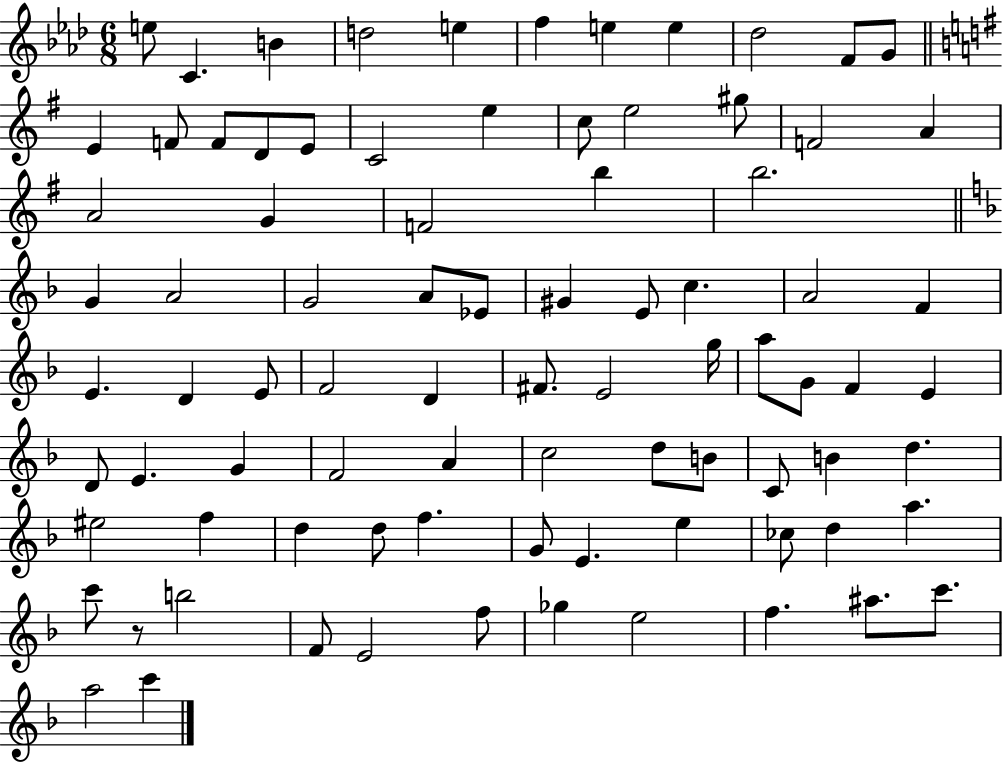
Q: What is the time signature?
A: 6/8